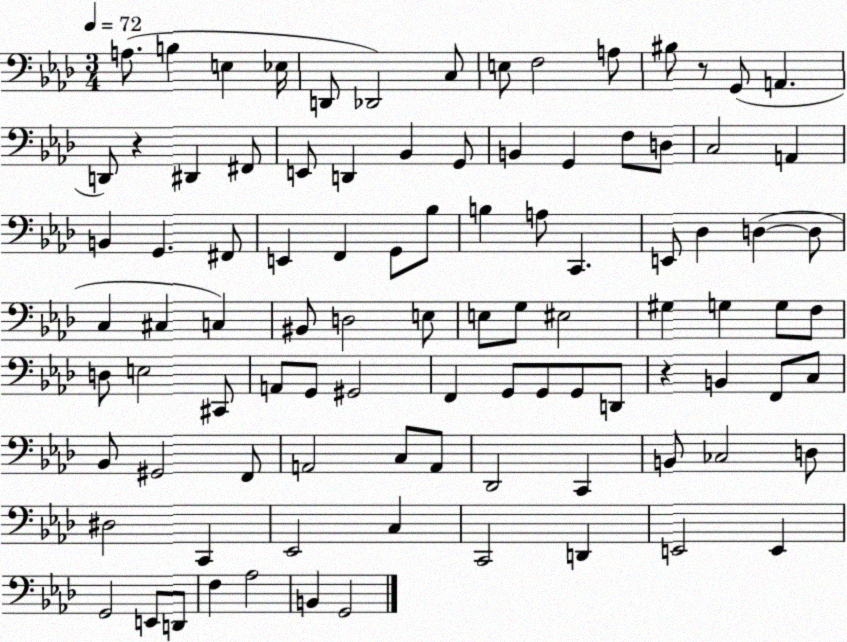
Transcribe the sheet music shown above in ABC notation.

X:1
T:
M:3/4
L:1/8
Q:1/4=72
K:Ab clef=bass
(=A,3/2 =B,2 =E,2 _E,/2 | =D,, _D,,4) C, | =E, F,4 =A, | ^B, z (G,, =A,,3 |
=D,,) z2 ^D,,2 ^F,, | =E,, =D,,2 B,,2 G,, | =B,,2 G,,2 F, =D, | C,4 =A,,2 |
=B,,2 G,,3 ^F,, | =E,,2 F,,2 G,, B, | =B,2 =A, C,,3 | =E,, D,2 (=D,2- =D, |
C,2 ^C,2 =C,2) | ^B,, =D,4 =E, | =E, G, ^E,4 | ^G,2 =G,2 =G, F, |
=D, =E,4 ^C,, | =A,, G,, ^G,,4 | F,,2 G,, G,, G,, =D,, | z2 =B,,2 F,, C, |
B,, ^G,,4 F,, | =A,,4 C, =A,, | D,,4 C,,2 | =B,, _C,4 =D, |
^D,4 C,,2 | E,,4 C,2 | C,,4 =D,,2 | =E,,4 =E,,2 |
G,,4 =E,, =D,, | F,2 A,4 | =B,,2 G,,4 |]